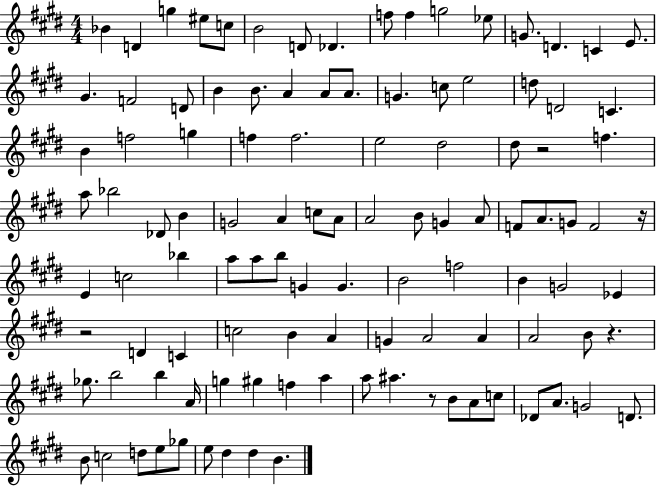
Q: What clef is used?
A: treble